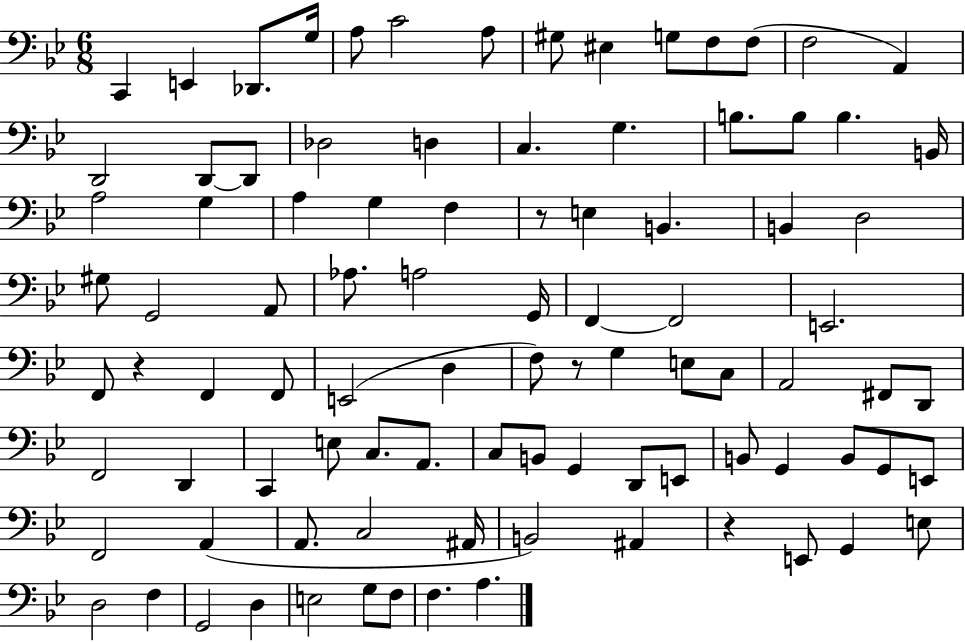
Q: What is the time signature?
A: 6/8